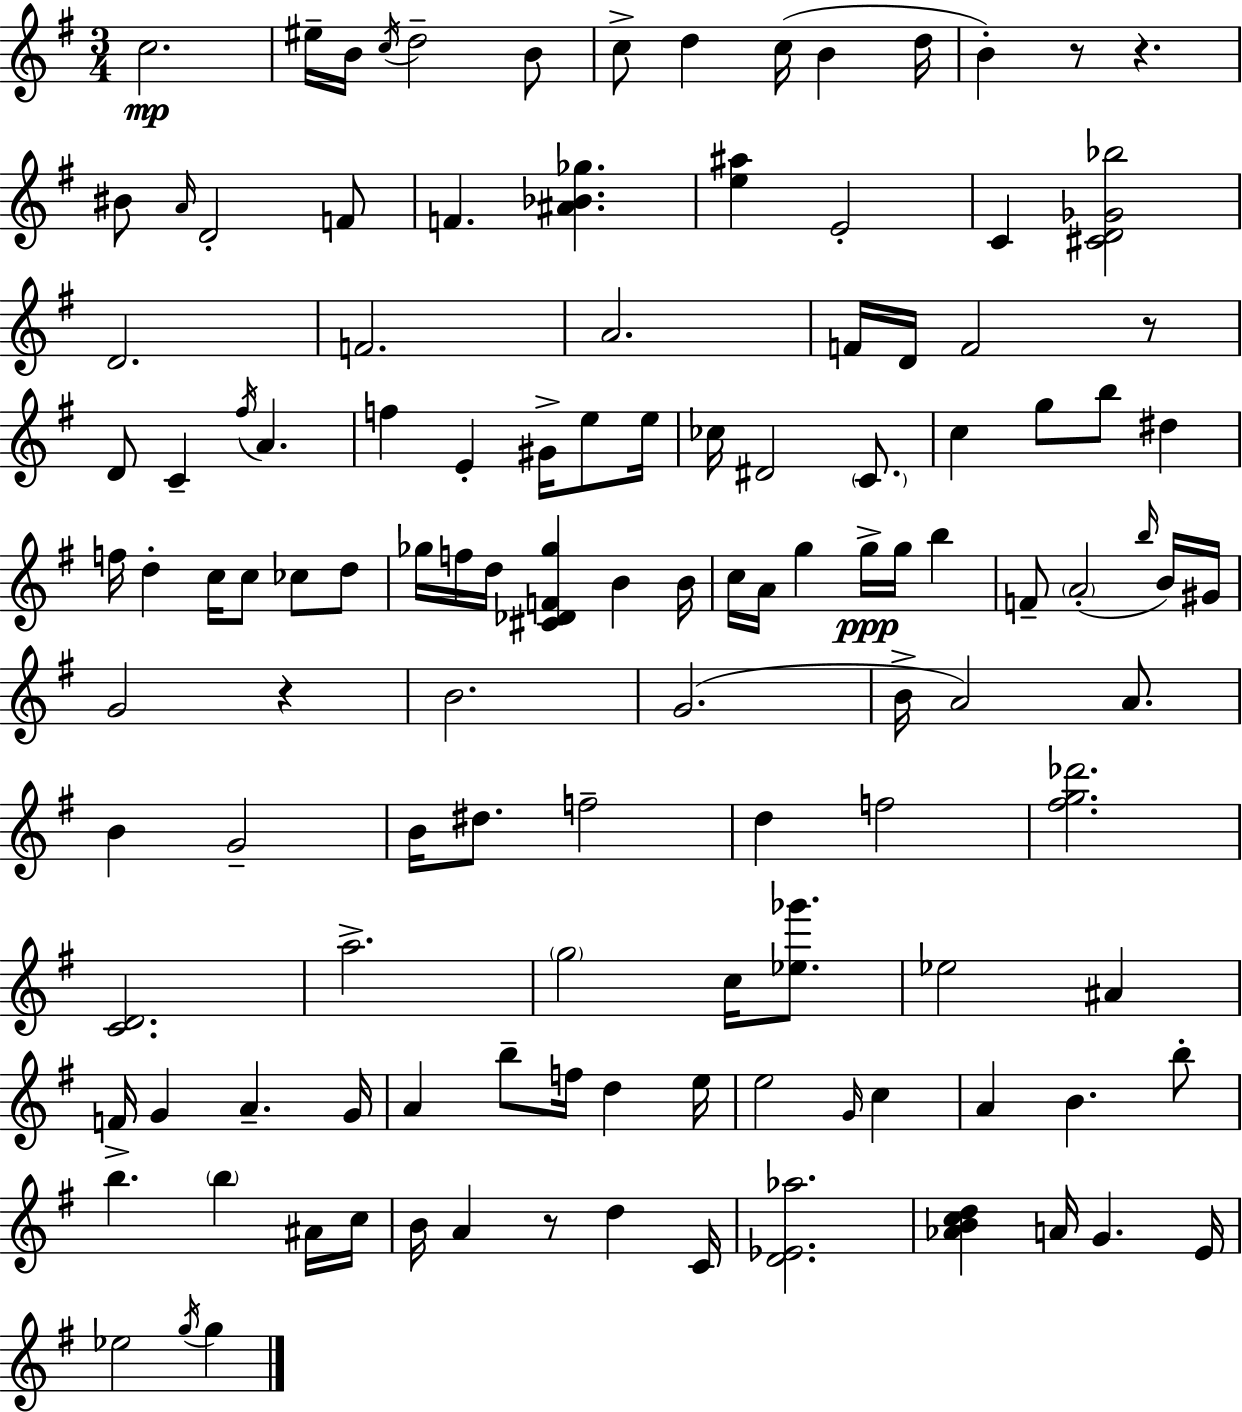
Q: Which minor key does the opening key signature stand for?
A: E minor